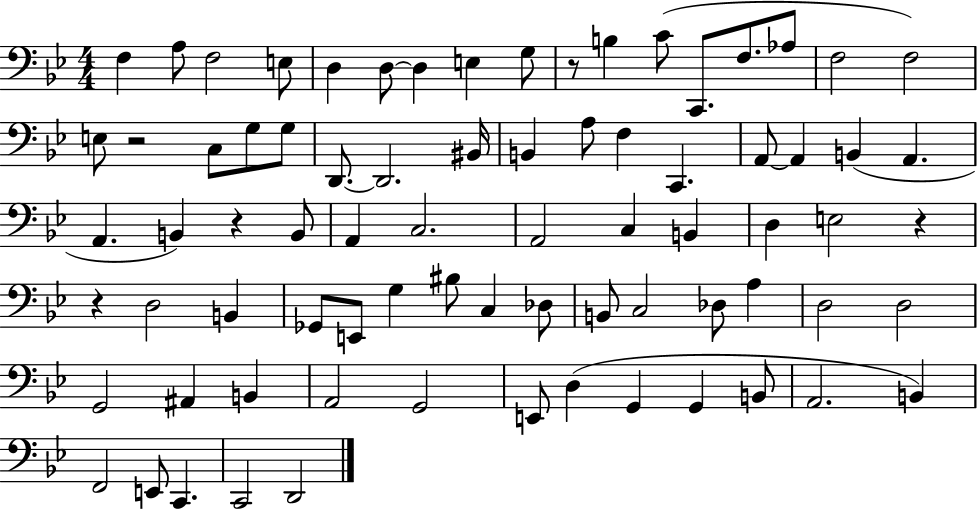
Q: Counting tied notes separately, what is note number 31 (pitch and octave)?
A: A2